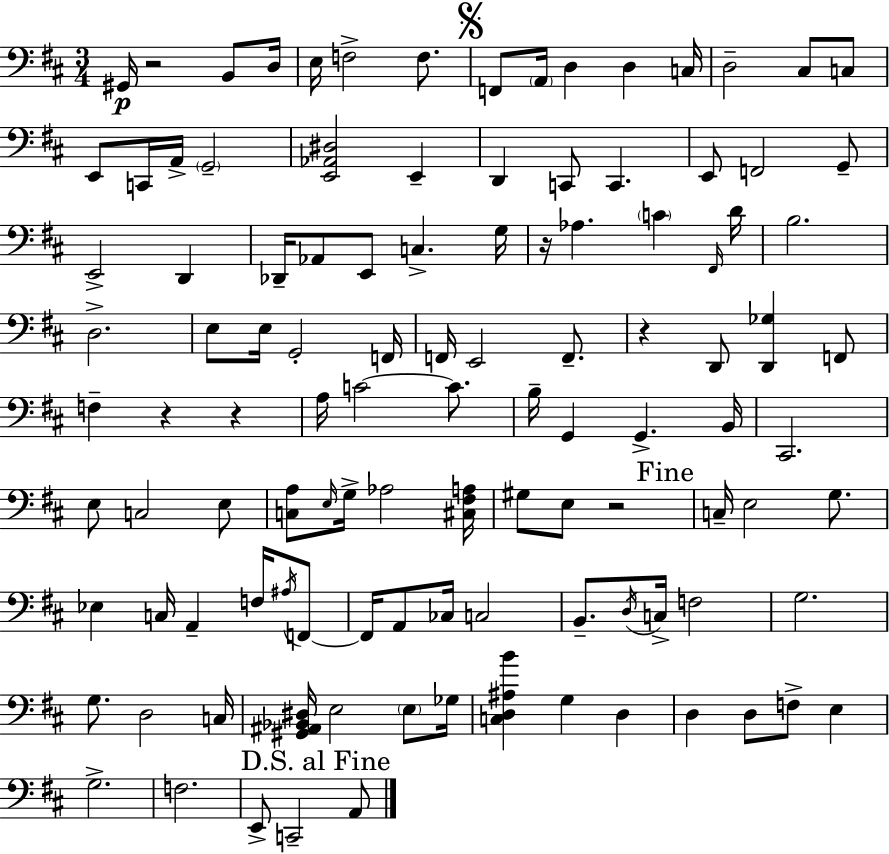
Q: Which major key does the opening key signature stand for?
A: D major